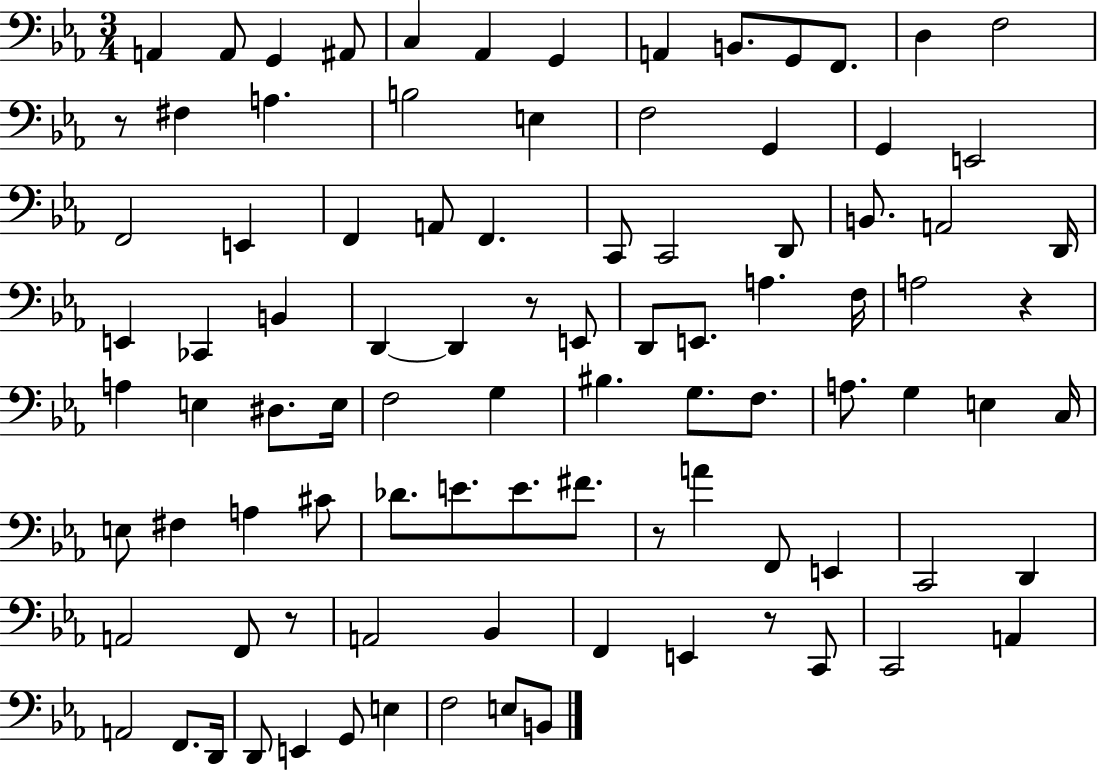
A2/q A2/e G2/q A#2/e C3/q Ab2/q G2/q A2/q B2/e. G2/e F2/e. D3/q F3/h R/e F#3/q A3/q. B3/h E3/q F3/h G2/q G2/q E2/h F2/h E2/q F2/q A2/e F2/q. C2/e C2/h D2/e B2/e. A2/h D2/s E2/q Cb2/q B2/q D2/q D2/q R/e E2/e D2/e E2/e. A3/q. F3/s A3/h R/q A3/q E3/q D#3/e. E3/s F3/h G3/q B#3/q. G3/e. F3/e. A3/e. G3/q E3/q C3/s E3/e F#3/q A3/q C#4/e Db4/e. E4/e. E4/e. F#4/e. R/e A4/q F2/e E2/q C2/h D2/q A2/h F2/e R/e A2/h Bb2/q F2/q E2/q R/e C2/e C2/h A2/q A2/h F2/e. D2/s D2/e E2/q G2/e E3/q F3/h E3/e B2/e